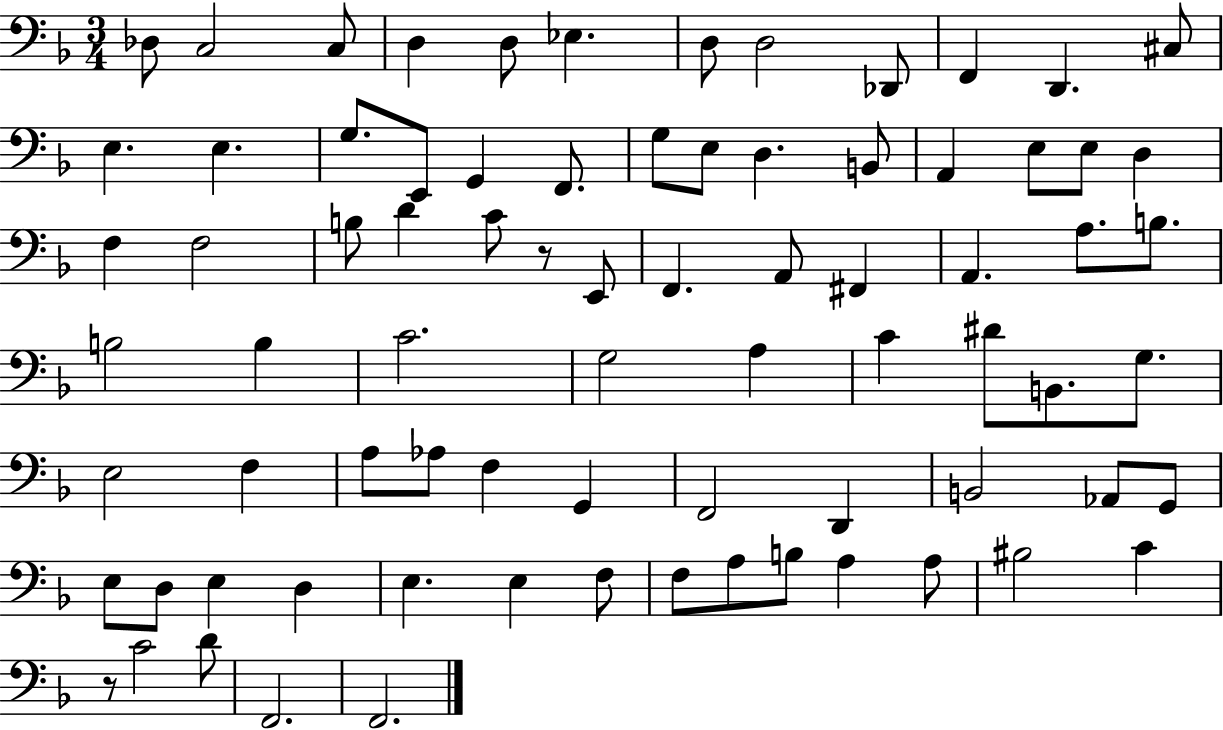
X:1
T:
M:3/4
L:1/8
K:F clef=bass
_D, C,4 C, | D,2 D, _E,3 | D, D,4 _D,, | F,,2 D,,3 ^C, |
E,3 E,3 | G,3/2 E,, G,,2 F,,3/2 | G, E, D,3 =B,, | A,,2 E, E, D,2 |
F,2 F,4 | =B, D2 C z E,, | F,,3 A,, ^F,,2 | A,,3 A,3/2 =B,3/2 |
=B,4 =B,2 | C6 | G,4 A,2 | C2 ^D =B,,3/2 G,3/2 |
E,4 F,2 | A, _A, F,2 G,,2 | F,,4 D,,2 | =B,,4 _A,, G,, |
E, D, E,2 D,2 | E,3 E,2 F, | F, A, =B, A,2 A, | ^B,4 C2 |
z C4 D | F,,6 | F,,6 |]